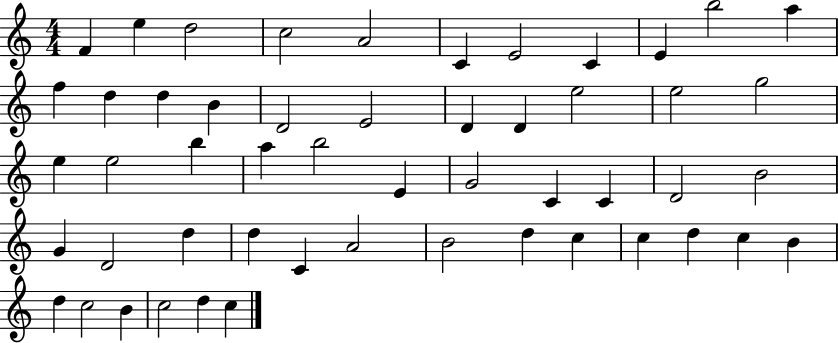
F4/q E5/q D5/h C5/h A4/h C4/q E4/h C4/q E4/q B5/h A5/q F5/q D5/q D5/q B4/q D4/h E4/h D4/q D4/q E5/h E5/h G5/h E5/q E5/h B5/q A5/q B5/h E4/q G4/h C4/q C4/q D4/h B4/h G4/q D4/h D5/q D5/q C4/q A4/h B4/h D5/q C5/q C5/q D5/q C5/q B4/q D5/q C5/h B4/q C5/h D5/q C5/q